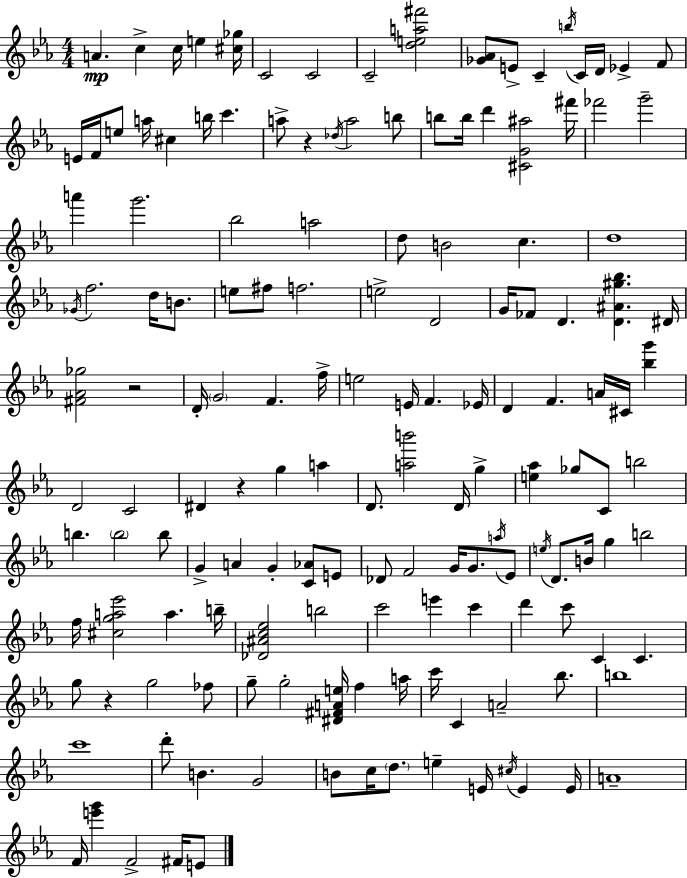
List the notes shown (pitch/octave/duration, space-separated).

A4/q. C5/q C5/s E5/q [C#5,Gb5]/s C4/h C4/h C4/h [D5,E5,A5,F#6]/h [Gb4,Ab4]/e E4/e C4/q {B5/s} C4/s D4/s Eb4/q F4/e E4/s F4/s E5/e A5/s C#5/q B5/s C6/q. A5/e R/q {Db5/s} A5/h B5/e B5/e B5/s D6/q [C#4,G4,A#5]/h F#6/s Fb6/h G6/h A6/q G6/h. Bb5/h A5/h D5/e B4/h C5/q. D5/w {Gb4/s} F5/h. D5/s B4/e. E5/e F#5/e F5/h. E5/h D4/h G4/s Fb4/e D4/q. [D4,A#4,G#5,Bb5]/q. D#4/s [F#4,Ab4,Gb5]/h R/h D4/s G4/h F4/q. F5/s E5/h E4/s F4/q. Eb4/s D4/q F4/q. A4/s C#4/s [Bb5,G6]/q D4/h C4/h D#4/q R/q G5/q A5/q D4/e. [A5,B6]/h D4/s G5/q [E5,Ab5]/q Gb5/e C4/e B5/h B5/q. B5/h B5/e G4/q A4/q G4/q [C4,Ab4]/e E4/e Db4/e F4/h G4/s G4/e. {A5/s} Eb4/e {E5/s} D4/e. B4/s G5/q B5/h F5/s [C#5,G5,A5,Eb6]/h A5/q. B5/s [Db4,A#4,C5,Eb5]/h B5/h C6/h E6/q C6/q D6/q C6/e C4/q C4/q. G5/e R/q G5/h Fb5/e G5/e G5/h [D#4,F#4,A4,E5]/s F5/q A5/s C6/s C4/q A4/h Bb5/e. B5/w C6/w D6/e B4/q. G4/h B4/e C5/s D5/e. E5/q E4/s {C#5/s} E4/q E4/s A4/w F4/s [E6,G6]/q F4/h F#4/s E4/e